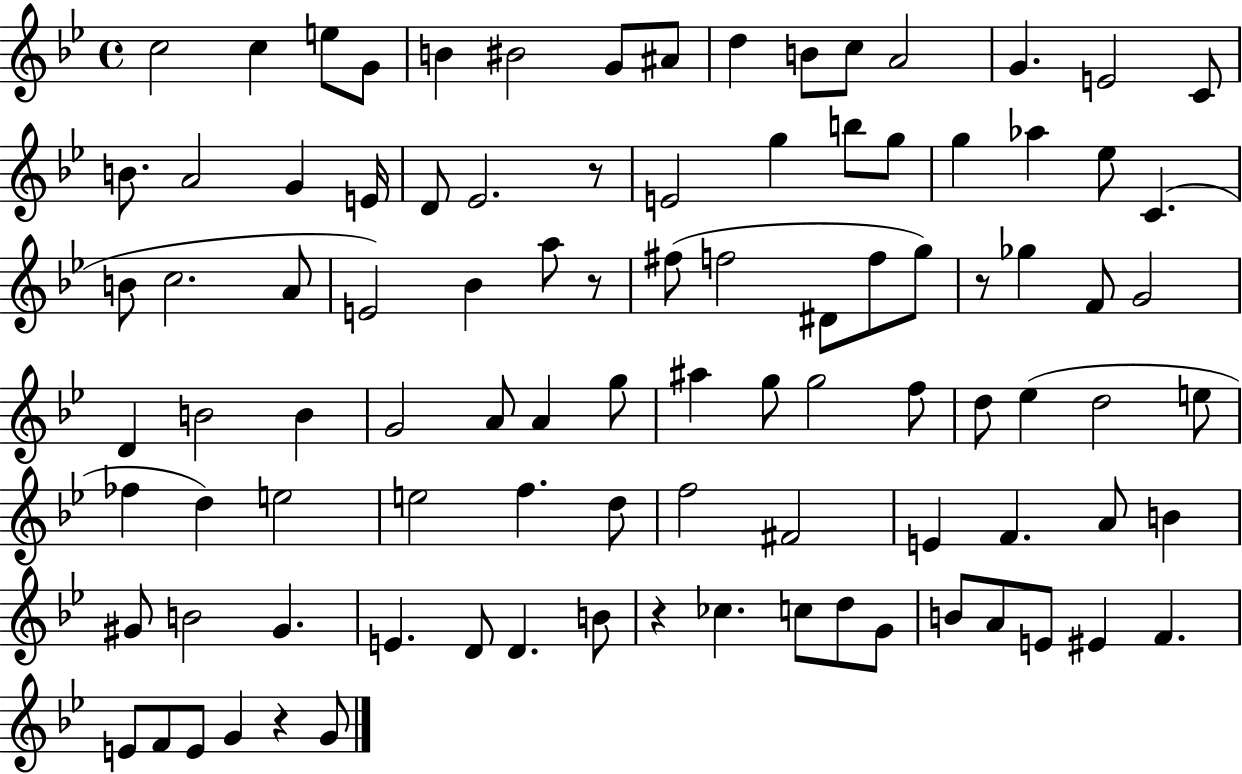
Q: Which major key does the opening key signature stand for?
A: Bb major